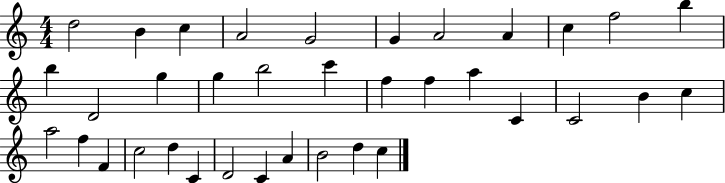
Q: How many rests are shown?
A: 0